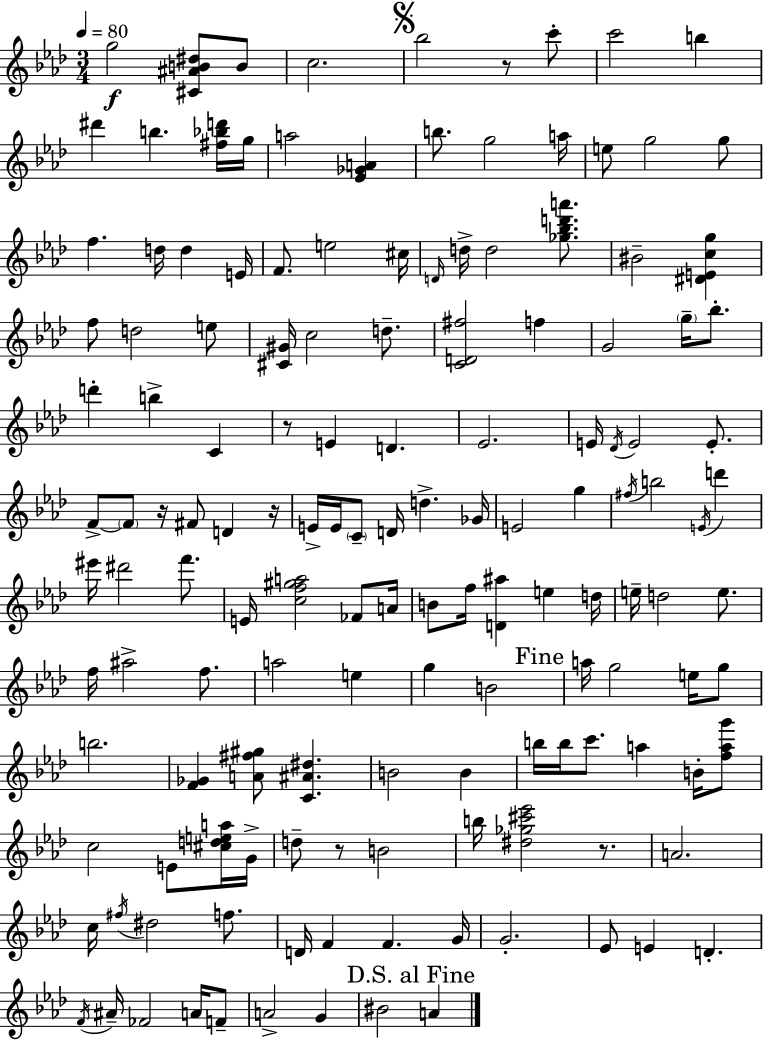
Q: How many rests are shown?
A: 6